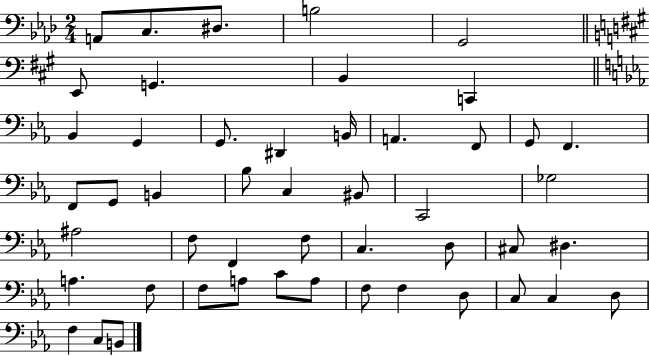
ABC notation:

X:1
T:
M:2/4
L:1/8
K:Ab clef=bass
=A,, C,3/2 ^D,3/2 | =B,4 | G,,4 ||
K:A clef=bass
E,, =G,,3 | B,,2 =C,,2 ||
K:Eb clef=bass
B,,2 G,,2 | G,,3/2 ^D,,2 =B,,/2 | =A,,3 F,, | G,, F,,3 |
F,, G,, =B,,2 | B, C,2 ^B,, | C,,4 | _G,4 |
^A,4 | F, F,,2 F, | C,3 D, | ^C, ^D,3 |
=A,3 F, | F, =A, C =A, | F, F,2 D, | C, C,2 D, |
F,2 C, =B,, |]